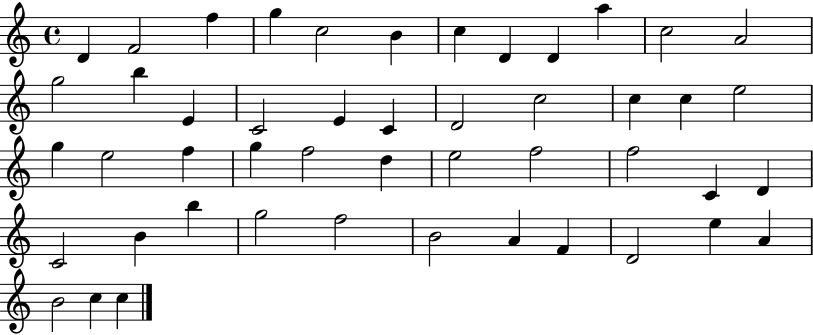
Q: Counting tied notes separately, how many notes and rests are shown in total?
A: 48